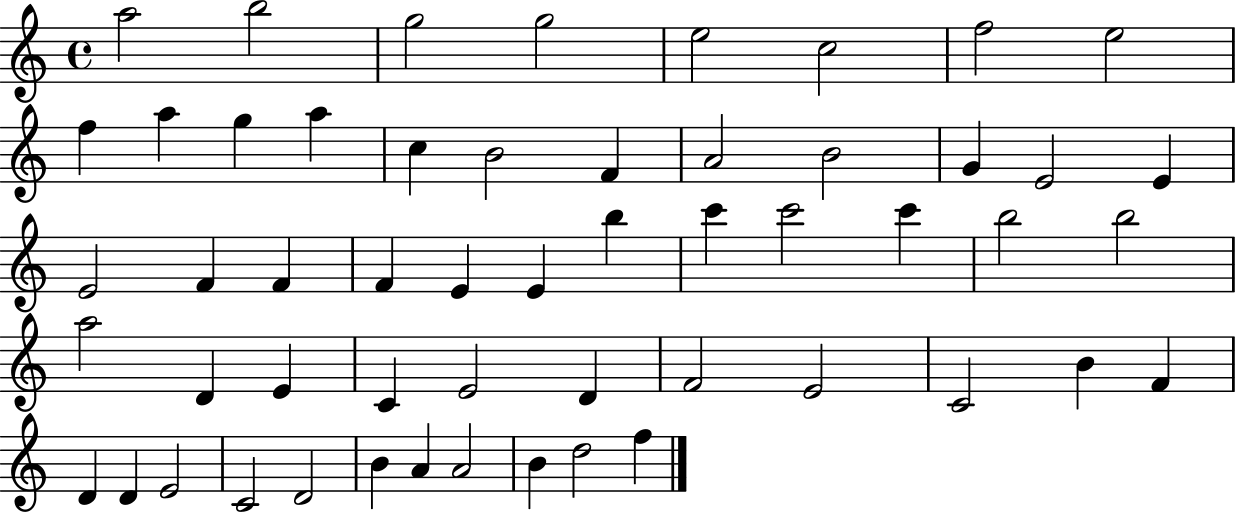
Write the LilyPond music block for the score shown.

{
  \clef treble
  \time 4/4
  \defaultTimeSignature
  \key c \major
  a''2 b''2 | g''2 g''2 | e''2 c''2 | f''2 e''2 | \break f''4 a''4 g''4 a''4 | c''4 b'2 f'4 | a'2 b'2 | g'4 e'2 e'4 | \break e'2 f'4 f'4 | f'4 e'4 e'4 b''4 | c'''4 c'''2 c'''4 | b''2 b''2 | \break a''2 d'4 e'4 | c'4 e'2 d'4 | f'2 e'2 | c'2 b'4 f'4 | \break d'4 d'4 e'2 | c'2 d'2 | b'4 a'4 a'2 | b'4 d''2 f''4 | \break \bar "|."
}